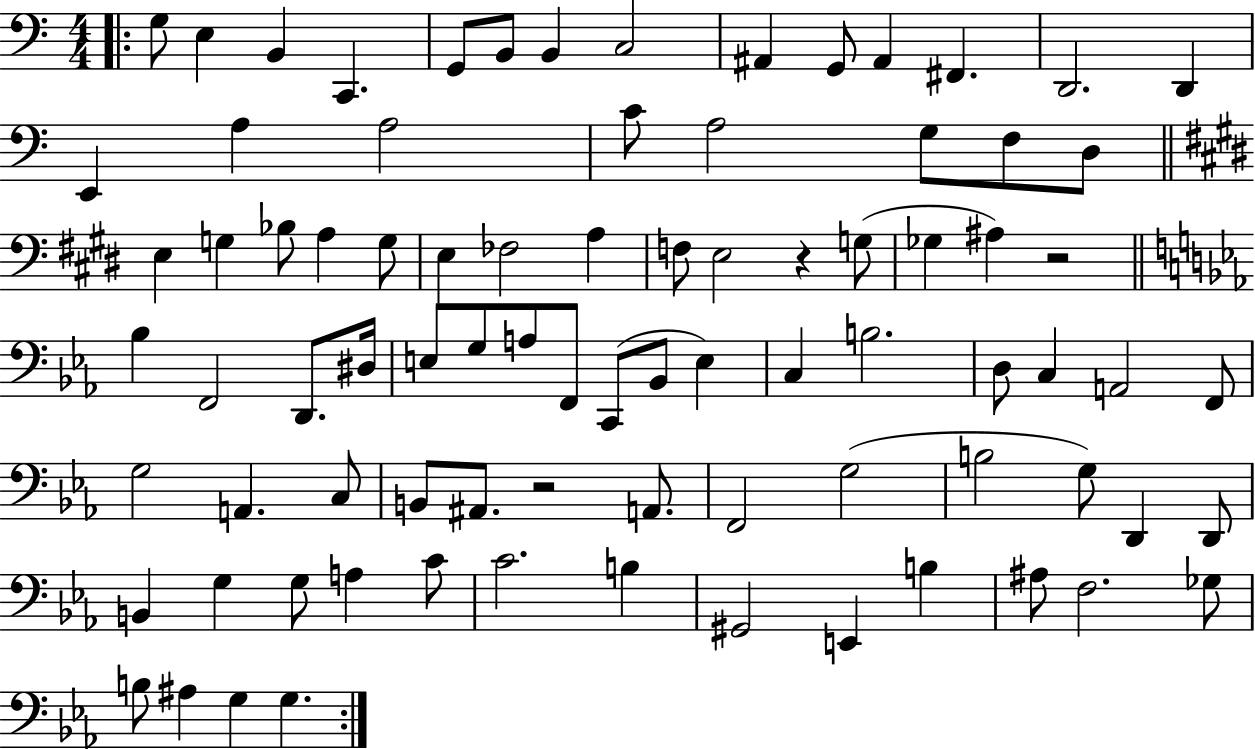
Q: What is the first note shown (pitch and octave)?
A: G3